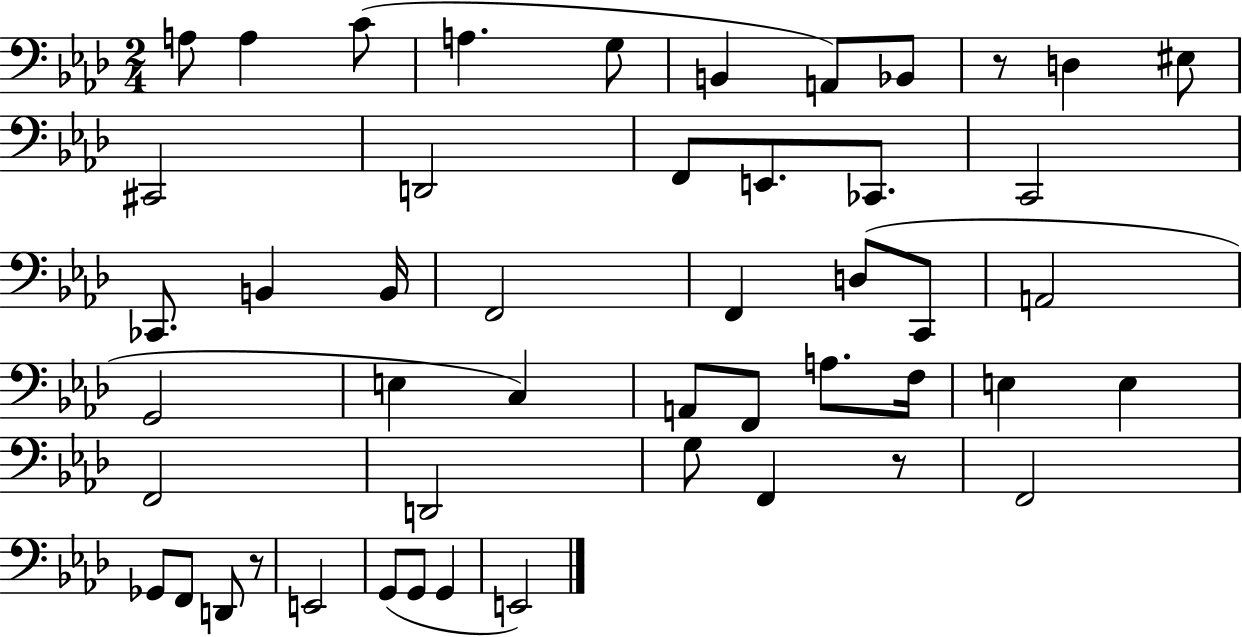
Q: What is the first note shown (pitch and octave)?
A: A3